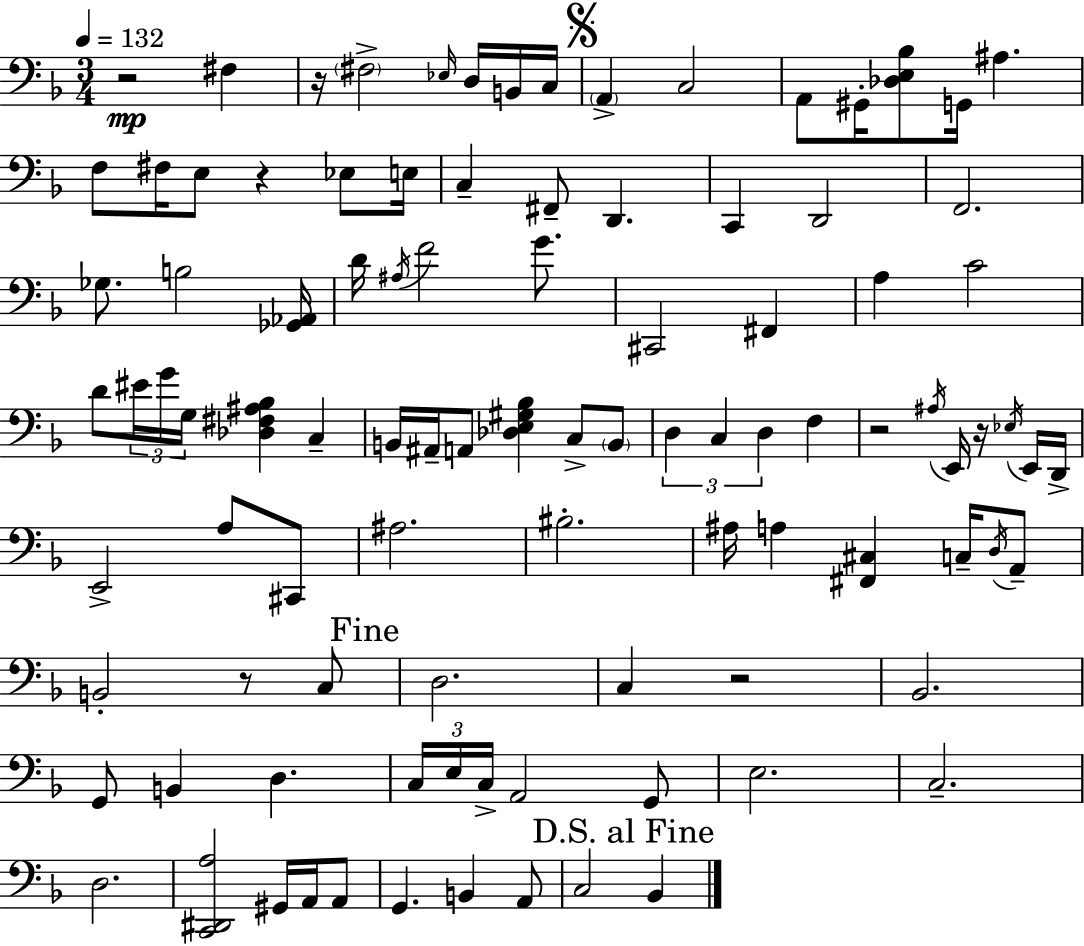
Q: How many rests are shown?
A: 7